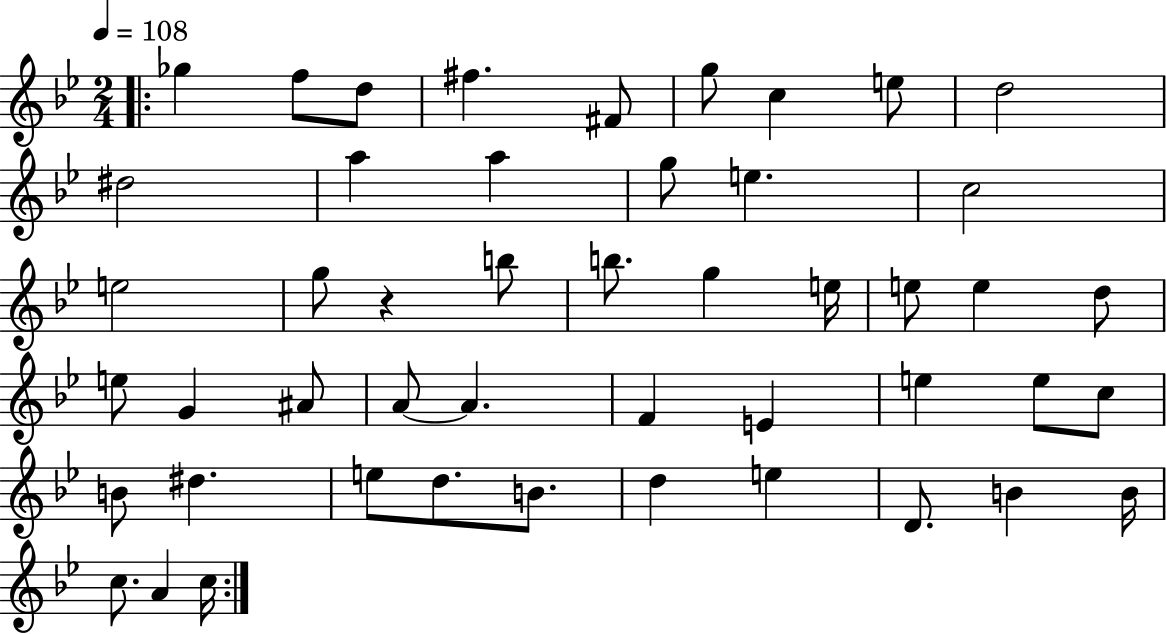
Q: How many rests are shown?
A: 1